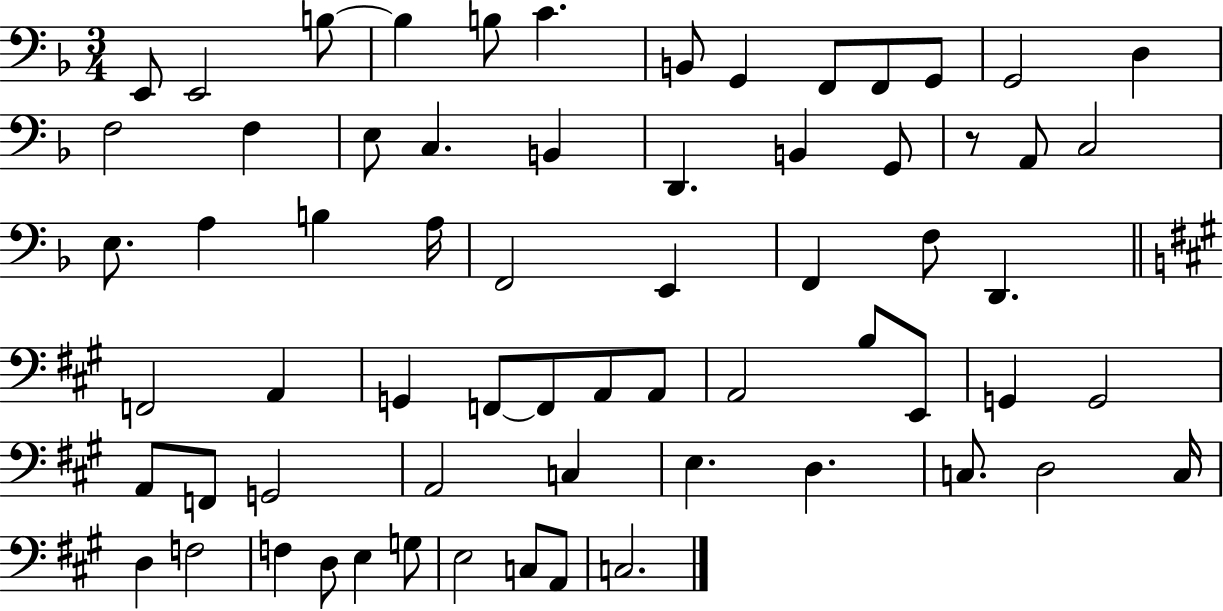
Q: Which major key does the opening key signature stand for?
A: F major